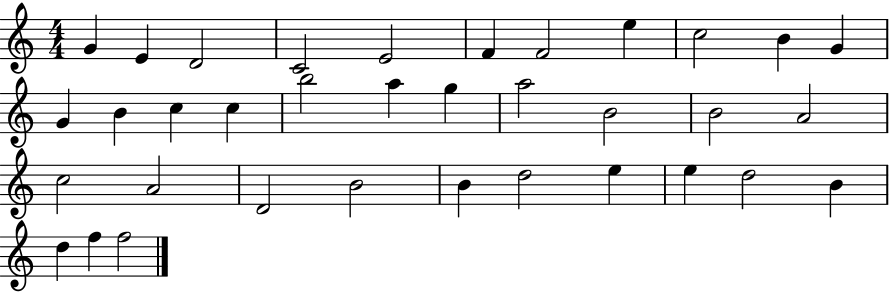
X:1
T:
M:4/4
L:1/8
K:C
G2 E2 D4 | C4 E4 | F2 F4 e2 | c4 B2 G2 |
G2 B2 c2 c2 | b4 a2 g2 | a4 B4 | B4 A4 |
c4 A4 | D4 B4 | B2 d4 e2 | e2 d4 B2 |
d2 f2 f4 |]